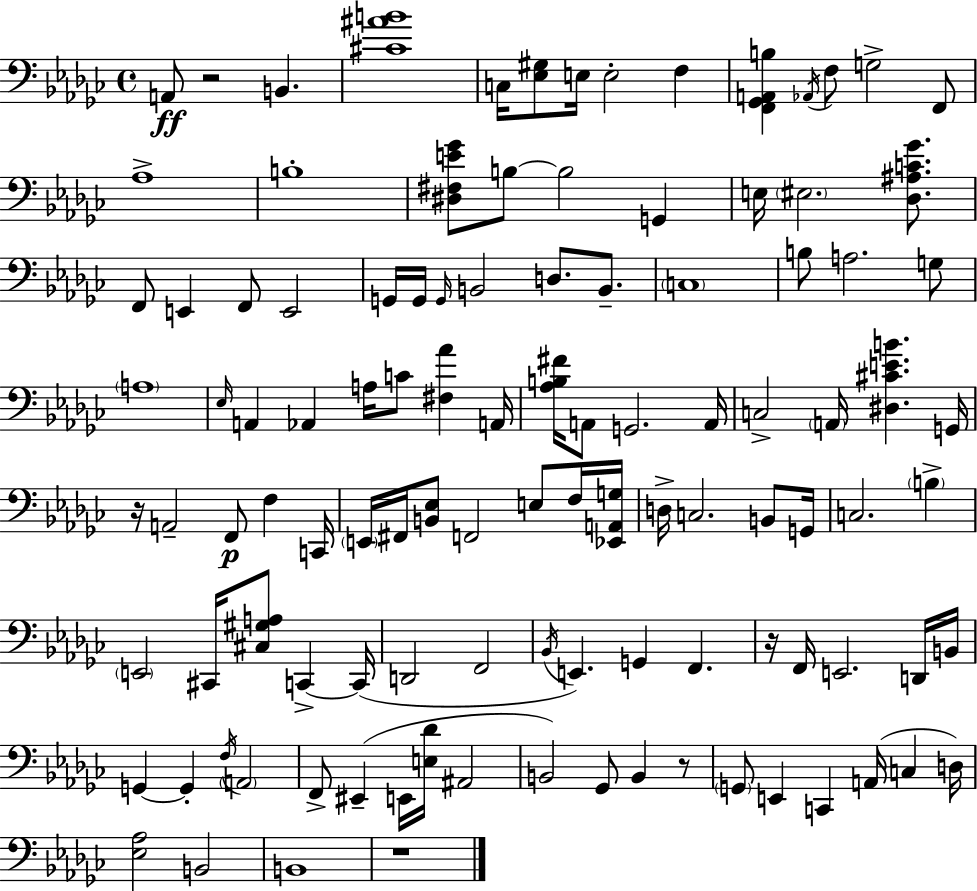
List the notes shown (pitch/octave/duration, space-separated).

A2/e R/h B2/q. [C#4,A#4,B4]/w C3/s [Eb3,G#3]/e E3/s E3/h F3/q [F2,Gb2,A2,B3]/q {Ab2/s} F3/e G3/h F2/e Ab3/w B3/w [D#3,F#3,E4,Gb4]/e B3/e B3/h G2/q E3/s E#3/h. [Db3,A#3,C4,Gb4]/e. F2/e E2/q F2/e E2/h G2/s G2/s {G2/s} B2/h D3/e. B2/e. C3/w B3/e A3/h. G3/e A3/w {Eb3/s} A2/q Ab2/q A3/s C4/e [F#3,Ab4]/q A2/s [Ab3,B3,F#4]/s A2/e G2/h. A2/s C3/h A2/s [D#3,C#4,E4,B4]/q. G2/s R/s A2/h F2/e F3/q C2/s E2/s F#2/s [B2,Eb3]/e F2/h E3/e F3/s [Eb2,A2,G3]/s D3/s C3/h. B2/e G2/s C3/h. B3/q E2/h C#2/s [C#3,G#3,A3]/e C2/q C2/s D2/h F2/h {Bb2/s} E2/q. G2/q F2/q. R/s F2/s E2/h. D2/s B2/s G2/q G2/q {F3/s} A2/h F2/e E#2/q E2/s [E3,Db4]/s A#2/h B2/h Gb2/e B2/q R/e G2/e E2/q C2/q A2/s C3/q D3/s [Eb3,Ab3]/h B2/h B2/w R/w